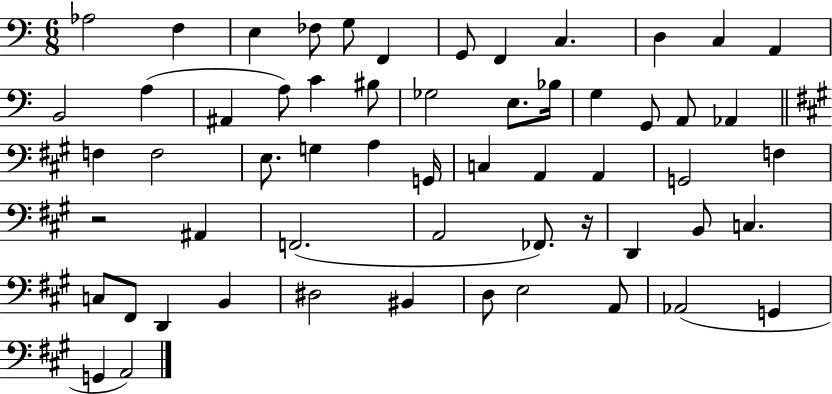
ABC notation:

X:1
T:
M:6/8
L:1/8
K:C clef=bass
_A,4 F,2 | E,2 _F, G, =F,,2 | G,, F,,2 C,3 | D,2 C,2 A,,2 |
B,,4 (A,2 | ^A,,2 =A,) C2 ^B, | _G,4 E,3/2 _B,/2 | G,2 G,, A,, _A,,2 ||
K:A clef=bass
=F,2 =F,4 | E,3/2 =G,2 A,2 =G,,/2 | =C,2 A,,2 A,,2 | =G,,4 =F,2 |
z4 ^A,,2 | (=F,,6 | A,,4 _F,,3/2) z/2 | D,,2 B,, =C,3 |
=C, F,, D,,2 B,,2 | ^D,4 ^B,,2 | D, E,4 A,, | (_A,,4 =G,,2 |
=G,,2 A,,4) |]